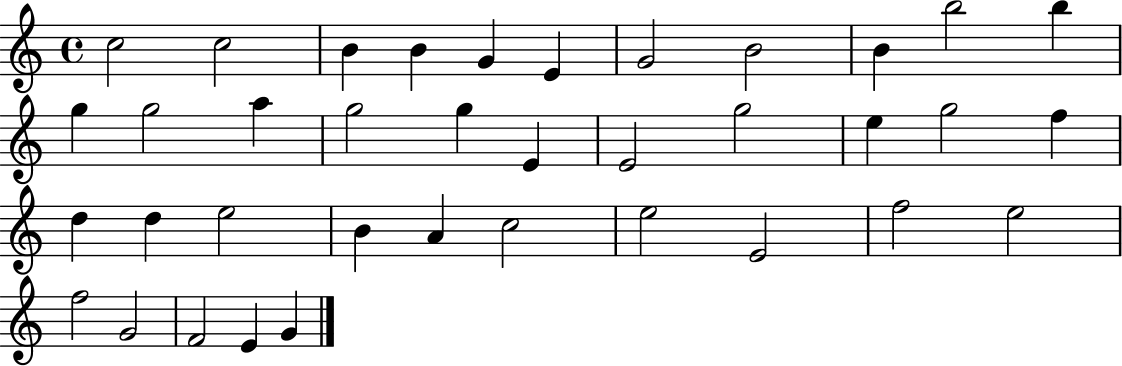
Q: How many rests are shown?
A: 0